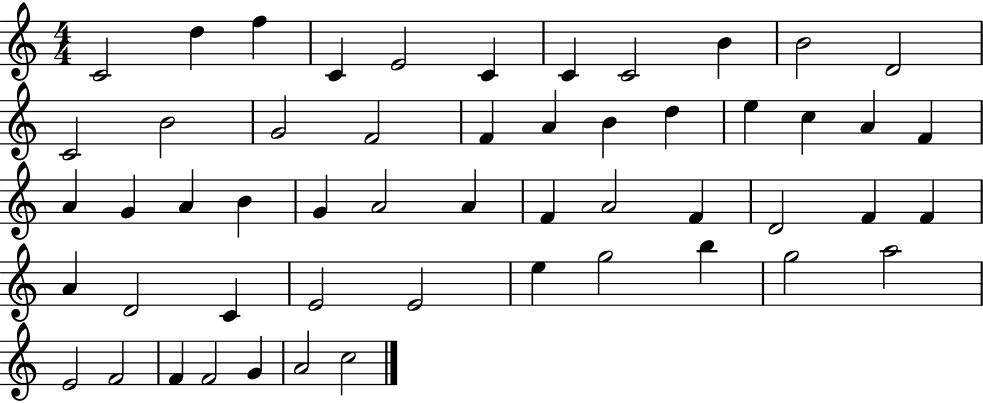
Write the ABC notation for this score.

X:1
T:
M:4/4
L:1/8
K:C
C4 d2 f2 | C2 E4 C2 | C2 C4 B2 | B4 D4 |
C4 B4 | G4 F4 | F2 A2 B2 d2 | e2 c2 A2 F2 |
A2 G2 A2 B2 | G2 A4 A2 | F2 A4 F2 | D4 F2 F2 |
A2 D4 C2 | E4 E4 | e2 g4 b2 | g4 a4 |
E4 F4 | F2 F4 G2 | A4 c4 |]